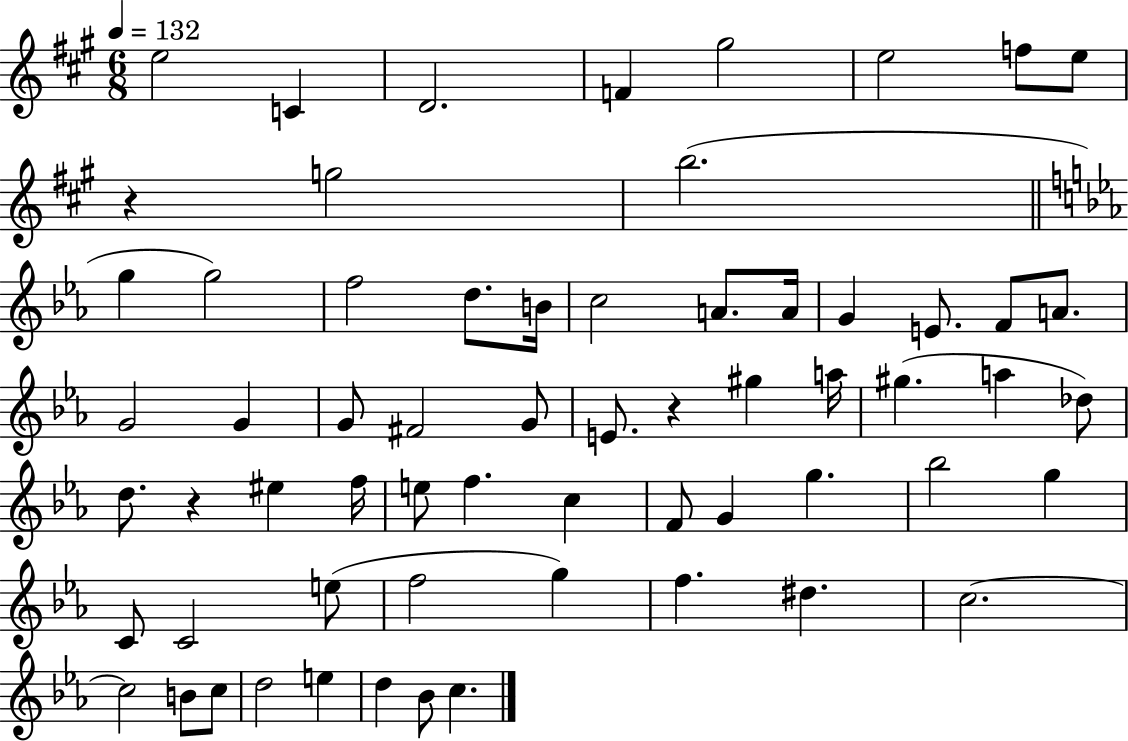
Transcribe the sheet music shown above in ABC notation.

X:1
T:
M:6/8
L:1/8
Q:1/4=132
K:A
e4 =C2 | D6 | =F2 g4 | e4 =f e |
z2 =g4 | (b6 ||
K:Eb
g2 g4) | f4 d3/2 =B/2 | c4 =A3/2 =A/2 | G2 =E3/2 F =A3/2 |
G4 G2 | G ^F4 G | =E3/2 z2 ^g2 =a/2 | (^g3 =a2 _d) |
d3/2 z2 ^e2 f/2 | =e f3 c2 | F G2 g3 | b4 g2 |
C C4 (=e | f4 g2) | f3 ^d3 | c6- |
c4 =B c | d4 =e2 | d2 B c3 |]